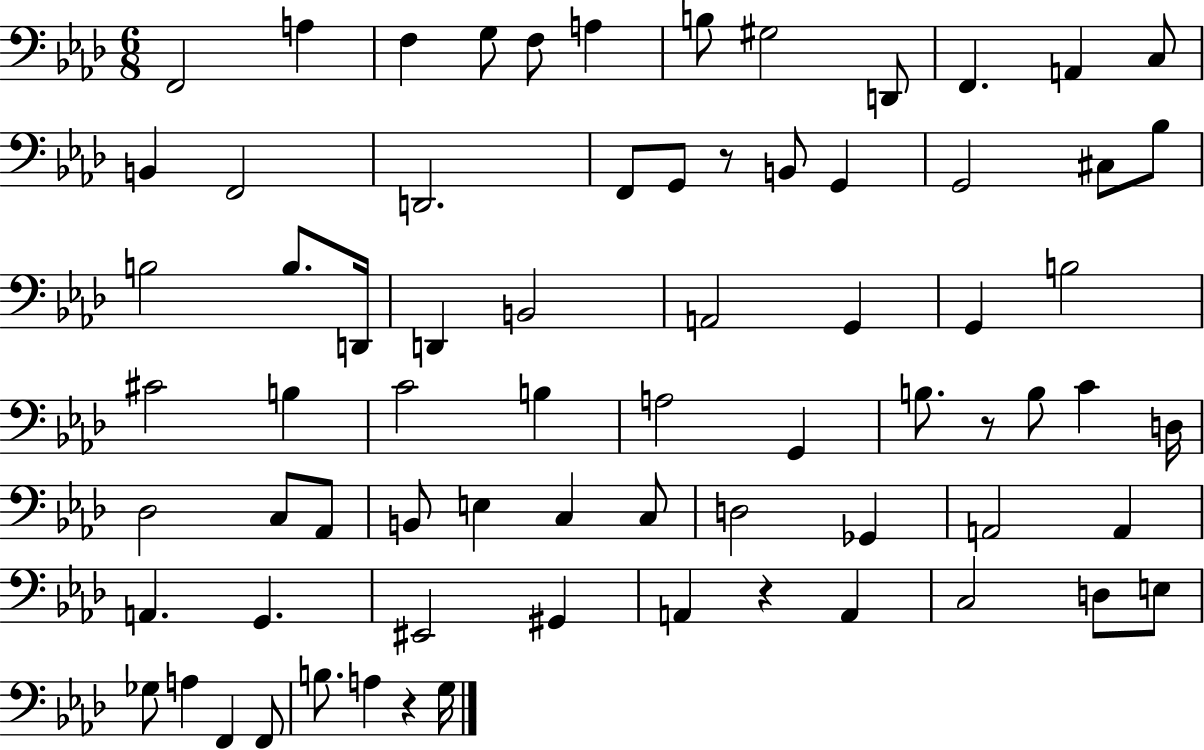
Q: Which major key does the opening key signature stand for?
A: Ab major